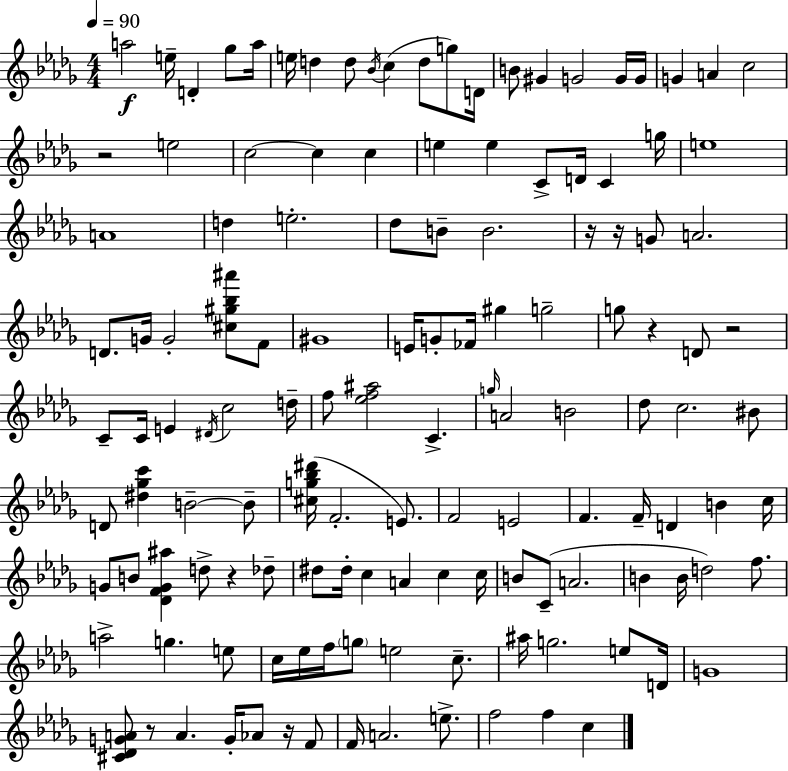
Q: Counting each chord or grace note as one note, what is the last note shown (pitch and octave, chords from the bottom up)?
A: C5